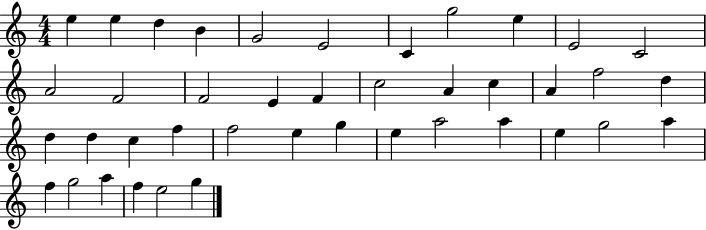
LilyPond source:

{
  \clef treble
  \numericTimeSignature
  \time 4/4
  \key c \major
  e''4 e''4 d''4 b'4 | g'2 e'2 | c'4 g''2 e''4 | e'2 c'2 | \break a'2 f'2 | f'2 e'4 f'4 | c''2 a'4 c''4 | a'4 f''2 d''4 | \break d''4 d''4 c''4 f''4 | f''2 e''4 g''4 | e''4 a''2 a''4 | e''4 g''2 a''4 | \break f''4 g''2 a''4 | f''4 e''2 g''4 | \bar "|."
}